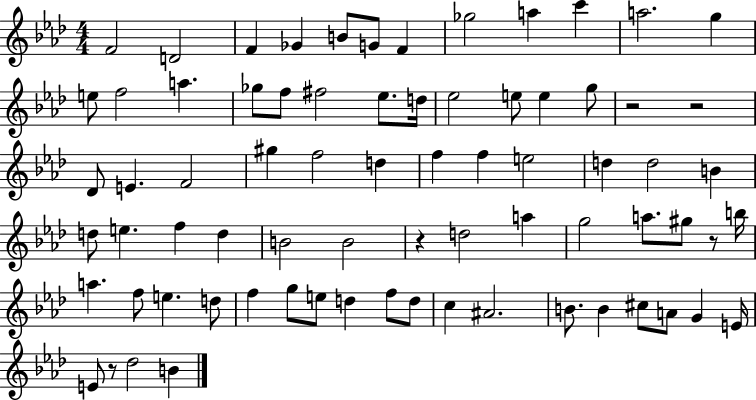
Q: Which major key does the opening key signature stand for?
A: Ab major